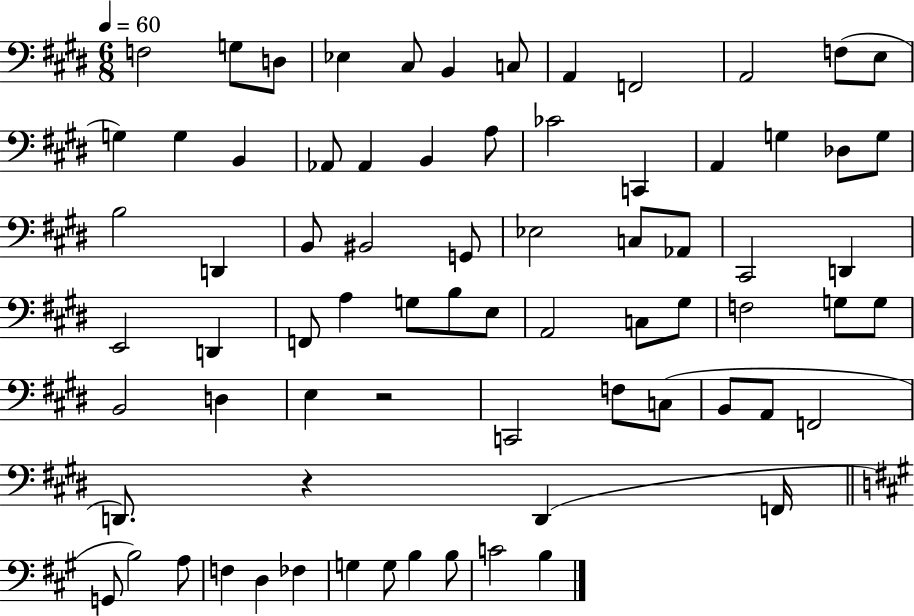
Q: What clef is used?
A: bass